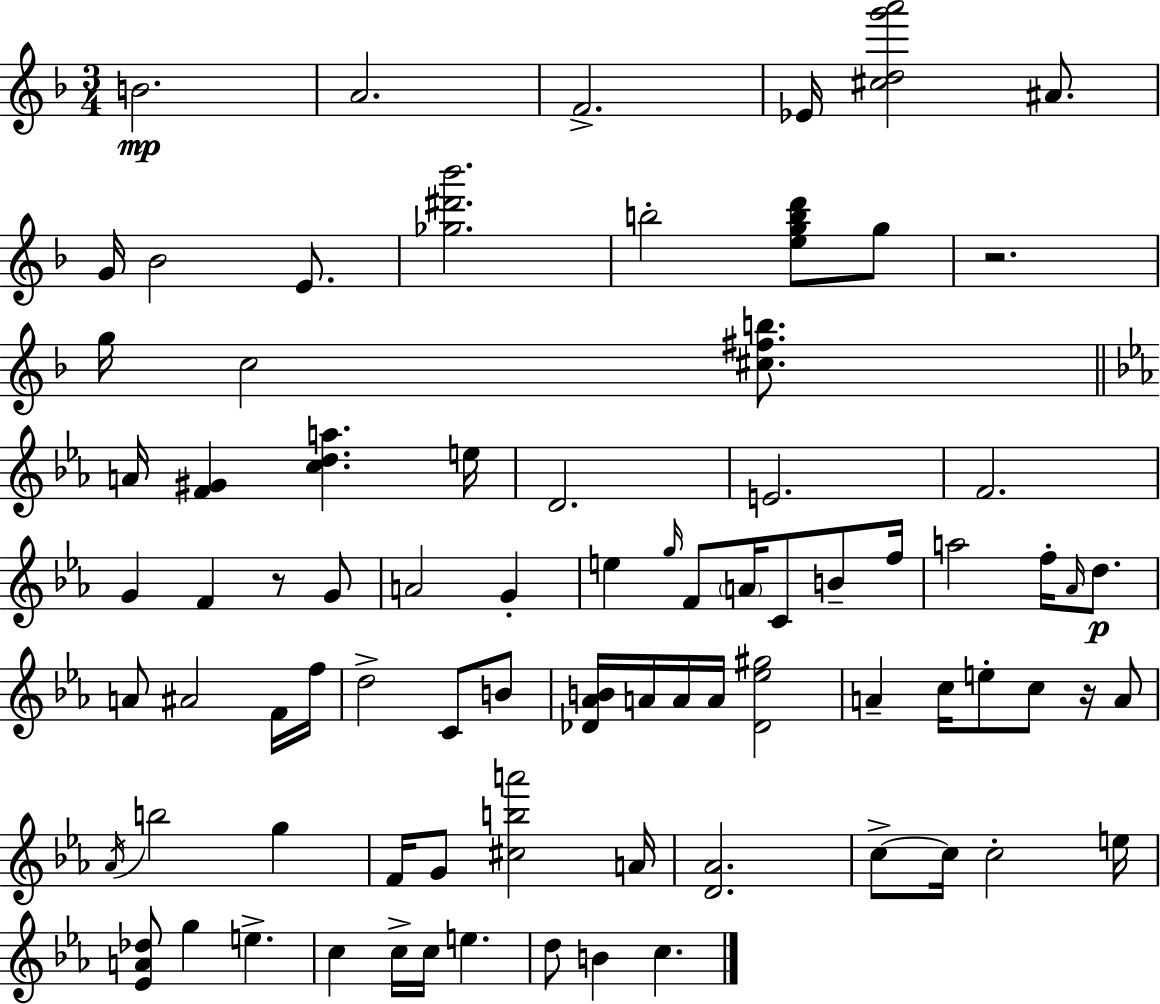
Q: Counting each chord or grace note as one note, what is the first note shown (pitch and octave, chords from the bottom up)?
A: B4